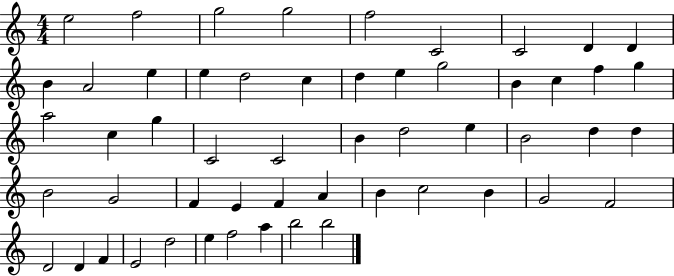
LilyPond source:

{
  \clef treble
  \numericTimeSignature
  \time 4/4
  \key c \major
  e''2 f''2 | g''2 g''2 | f''2 c'2 | c'2 d'4 d'4 | \break b'4 a'2 e''4 | e''4 d''2 c''4 | d''4 e''4 g''2 | b'4 c''4 f''4 g''4 | \break a''2 c''4 g''4 | c'2 c'2 | b'4 d''2 e''4 | b'2 d''4 d''4 | \break b'2 g'2 | f'4 e'4 f'4 a'4 | b'4 c''2 b'4 | g'2 f'2 | \break d'2 d'4 f'4 | e'2 d''2 | e''4 f''2 a''4 | b''2 b''2 | \break \bar "|."
}